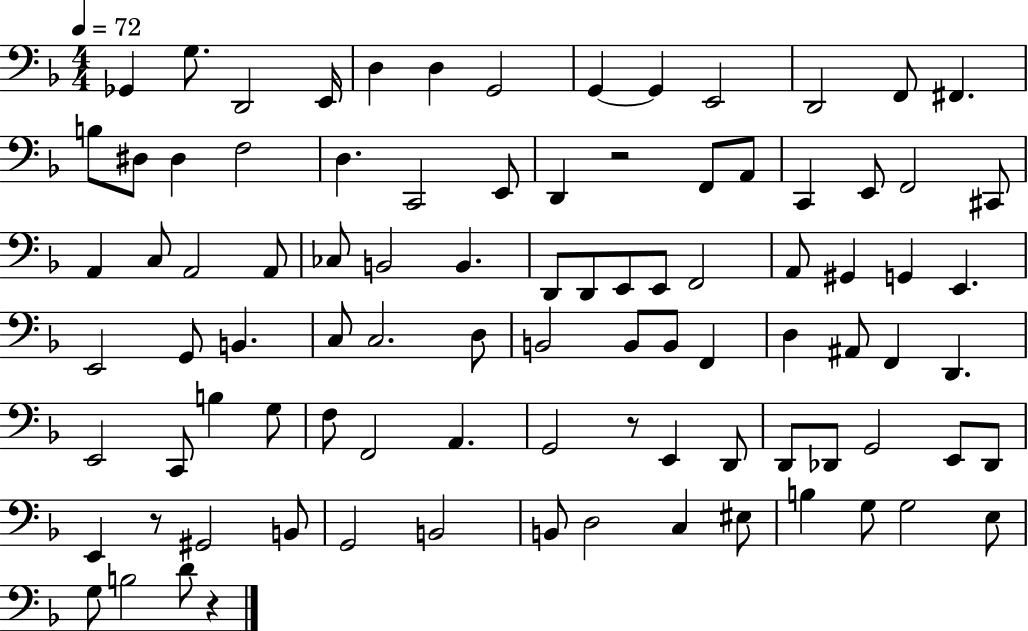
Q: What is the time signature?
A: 4/4